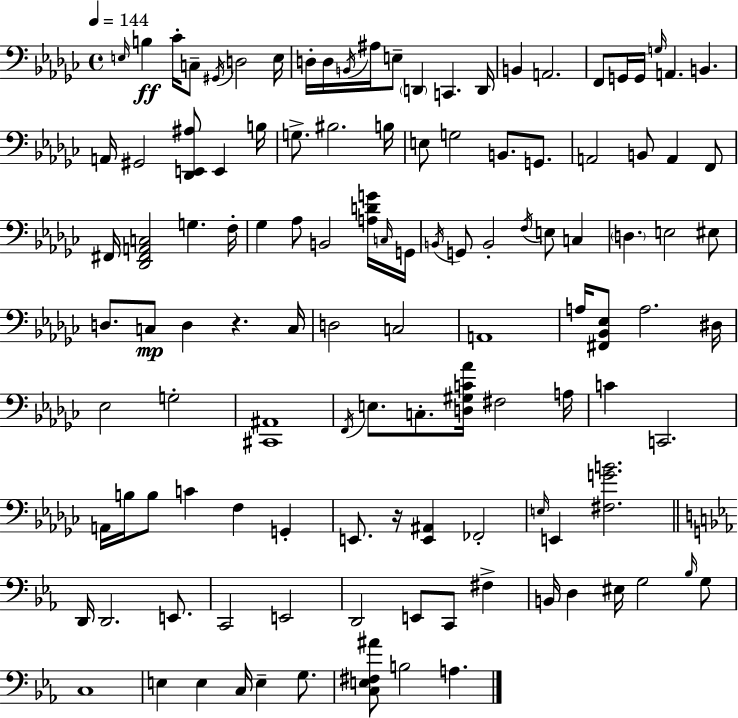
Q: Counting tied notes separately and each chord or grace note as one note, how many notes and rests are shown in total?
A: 118